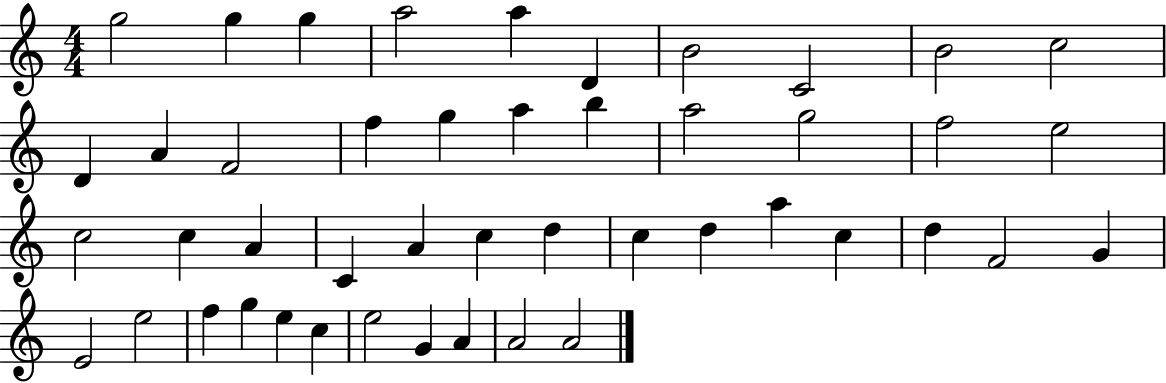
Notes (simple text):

G5/h G5/q G5/q A5/h A5/q D4/q B4/h C4/h B4/h C5/h D4/q A4/q F4/h F5/q G5/q A5/q B5/q A5/h G5/h F5/h E5/h C5/h C5/q A4/q C4/q A4/q C5/q D5/q C5/q D5/q A5/q C5/q D5/q F4/h G4/q E4/h E5/h F5/q G5/q E5/q C5/q E5/h G4/q A4/q A4/h A4/h